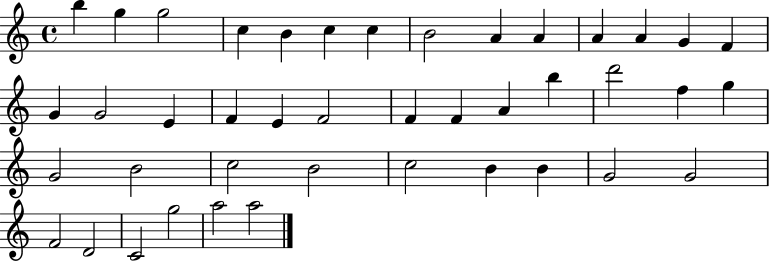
{
  \clef treble
  \time 4/4
  \defaultTimeSignature
  \key c \major
  b''4 g''4 g''2 | c''4 b'4 c''4 c''4 | b'2 a'4 a'4 | a'4 a'4 g'4 f'4 | \break g'4 g'2 e'4 | f'4 e'4 f'2 | f'4 f'4 a'4 b''4 | d'''2 f''4 g''4 | \break g'2 b'2 | c''2 b'2 | c''2 b'4 b'4 | g'2 g'2 | \break f'2 d'2 | c'2 g''2 | a''2 a''2 | \bar "|."
}